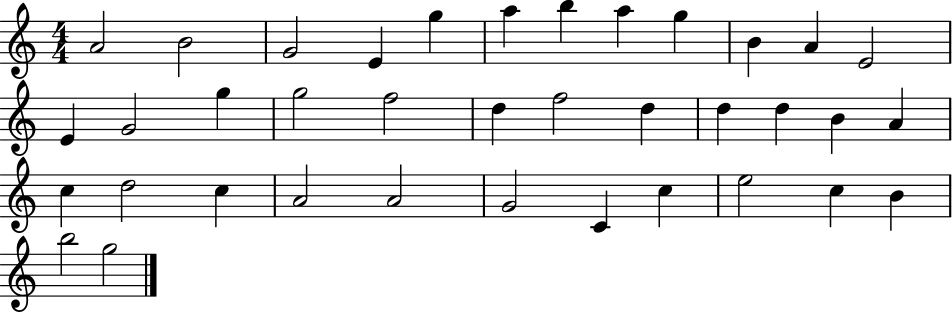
{
  \clef treble
  \numericTimeSignature
  \time 4/4
  \key c \major
  a'2 b'2 | g'2 e'4 g''4 | a''4 b''4 a''4 g''4 | b'4 a'4 e'2 | \break e'4 g'2 g''4 | g''2 f''2 | d''4 f''2 d''4 | d''4 d''4 b'4 a'4 | \break c''4 d''2 c''4 | a'2 a'2 | g'2 c'4 c''4 | e''2 c''4 b'4 | \break b''2 g''2 | \bar "|."
}